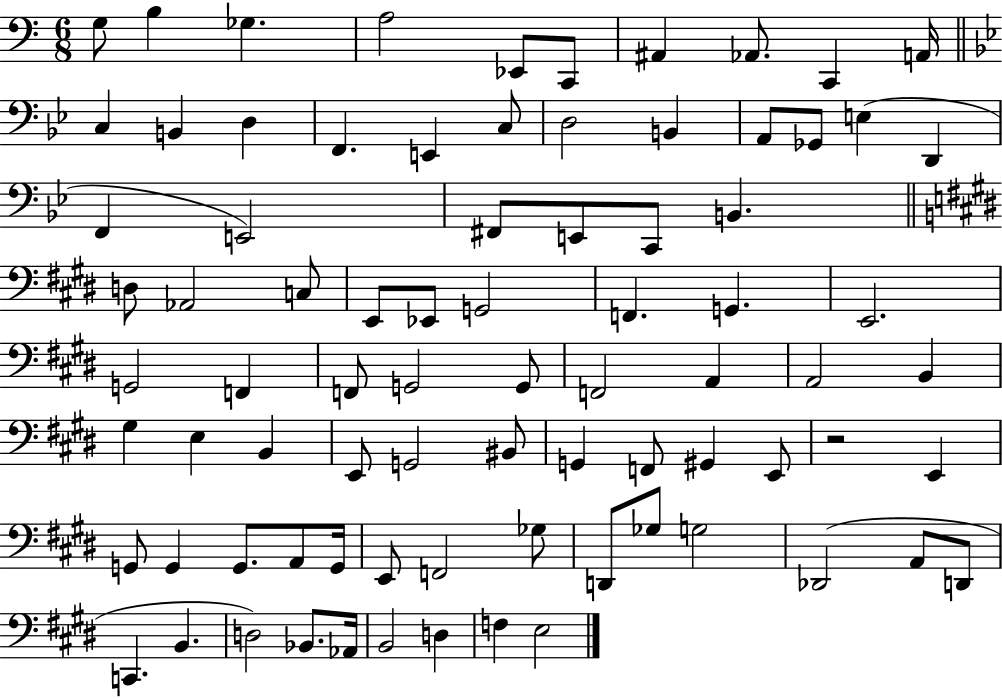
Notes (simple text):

G3/e B3/q Gb3/q. A3/h Eb2/e C2/e A#2/q Ab2/e. C2/q A2/s C3/q B2/q D3/q F2/q. E2/q C3/e D3/h B2/q A2/e Gb2/e E3/q D2/q F2/q E2/h F#2/e E2/e C2/e B2/q. D3/e Ab2/h C3/e E2/e Eb2/e G2/h F2/q. G2/q. E2/h. G2/h F2/q F2/e G2/h G2/e F2/h A2/q A2/h B2/q G#3/q E3/q B2/q E2/e G2/h B#2/e G2/q F2/e G#2/q E2/e R/h E2/q G2/e G2/q G2/e. A2/e G2/s E2/e F2/h Gb3/e D2/e Gb3/e G3/h Db2/h A2/e D2/e C2/q. B2/q. D3/h Bb2/e. Ab2/s B2/h D3/q F3/q E3/h